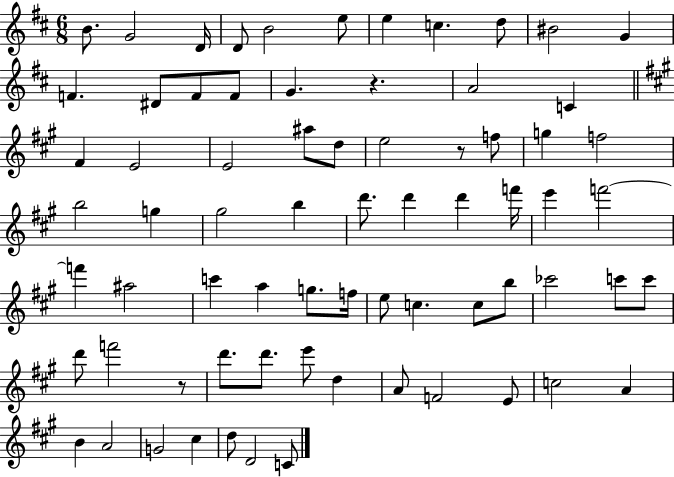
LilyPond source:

{
  \clef treble
  \numericTimeSignature
  \time 6/8
  \key d \major
  b'8. g'2 d'16 | d'8 b'2 e''8 | e''4 c''4. d''8 | bis'2 g'4 | \break f'4. dis'8 f'8 f'8 | g'4. r4. | a'2 c'4 | \bar "||" \break \key a \major fis'4 e'2 | e'2 ais''8 d''8 | e''2 r8 f''8 | g''4 f''2 | \break b''2 g''4 | gis''2 b''4 | d'''8. d'''4 d'''4 f'''16 | e'''4 f'''2~ | \break f'''4 ais''2 | c'''4 a''4 g''8. f''16 | e''8 c''4. c''8 b''8 | ces'''2 c'''8 c'''8 | \break d'''8 f'''2 r8 | d'''8. d'''8. e'''8 d''4 | a'8 f'2 e'8 | c''2 a'4 | \break b'4 a'2 | g'2 cis''4 | d''8 d'2 c'8 | \bar "|."
}